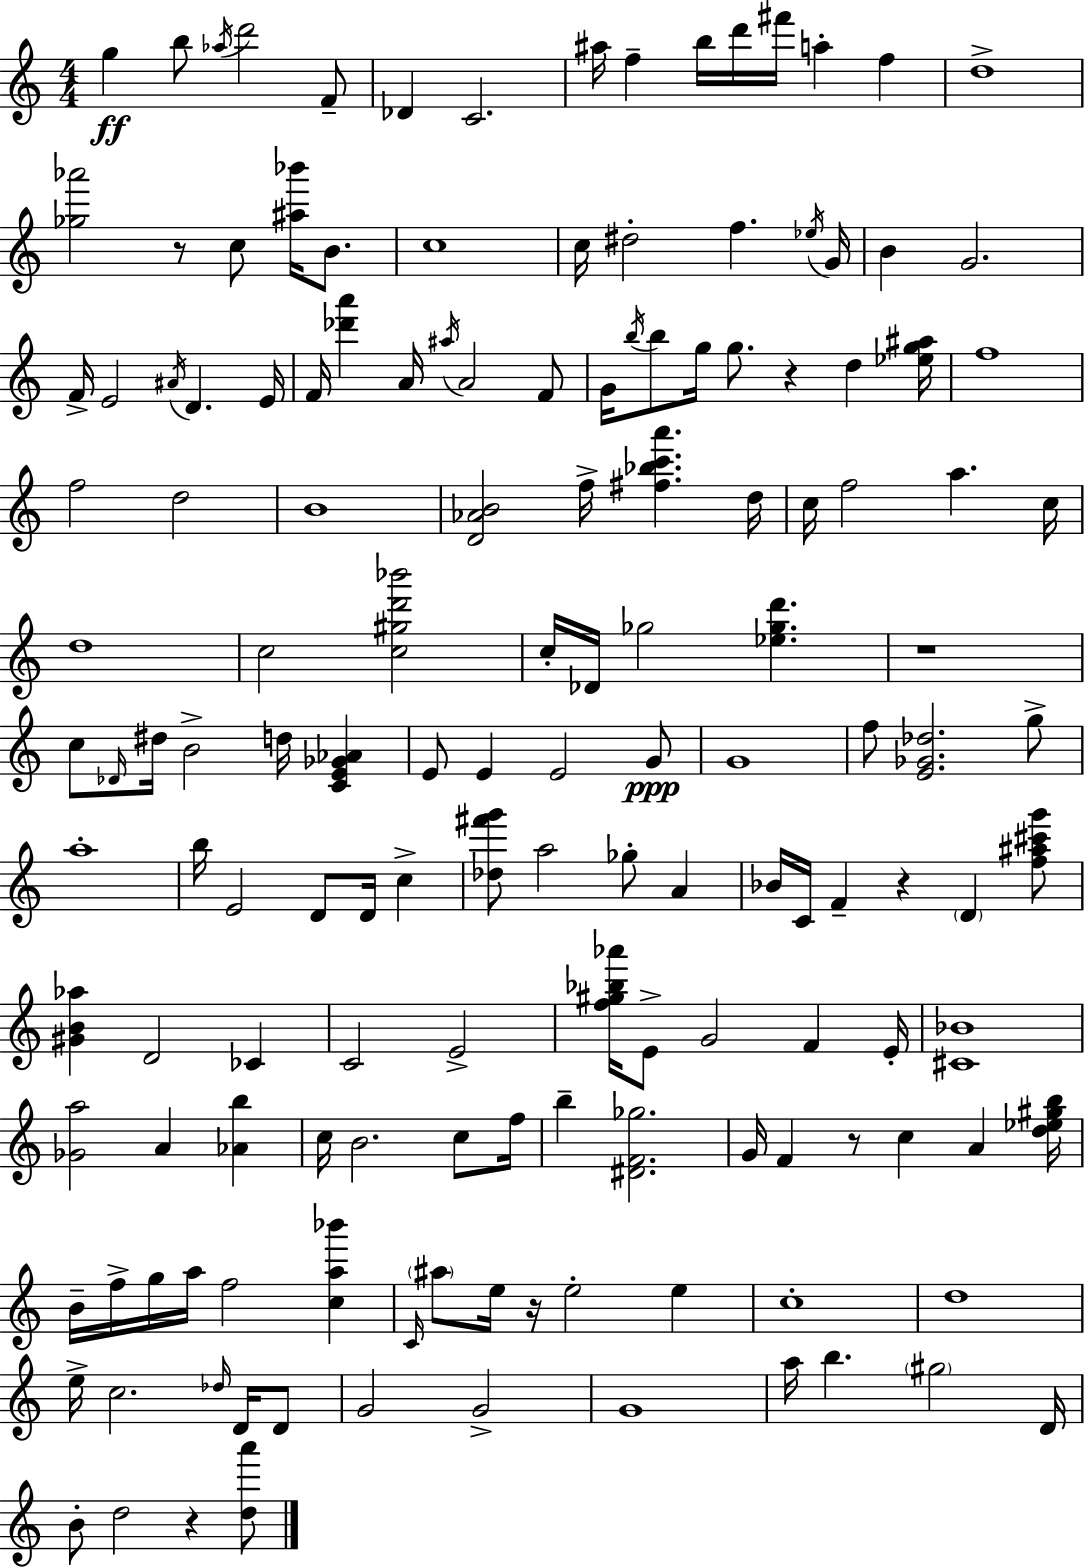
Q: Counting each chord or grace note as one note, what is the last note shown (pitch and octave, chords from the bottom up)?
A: [D5,A6]